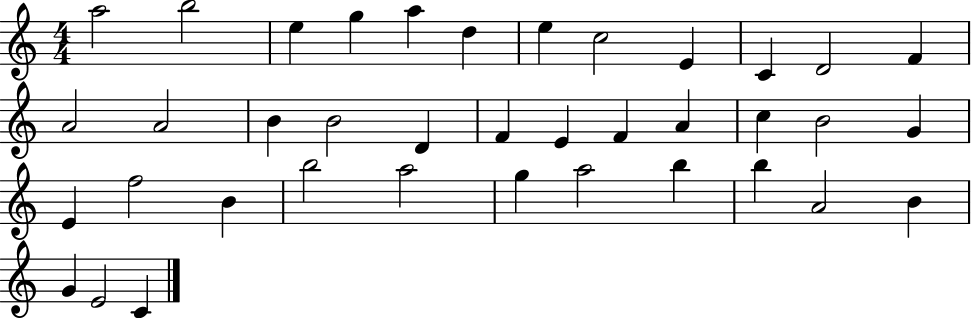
X:1
T:
M:4/4
L:1/8
K:C
a4 b4 | e2 g2 a2 d2 | e2 c4 E2 | C2 D4 F2 |
A4 A4 | B2 B4 D2 | F2 E2 F2 A2 | c2 B4 G2 |
E2 f4 B2 | b4 a4 | g2 a4 b2 | b2 A4 B2 |
G2 E4 C2 |]